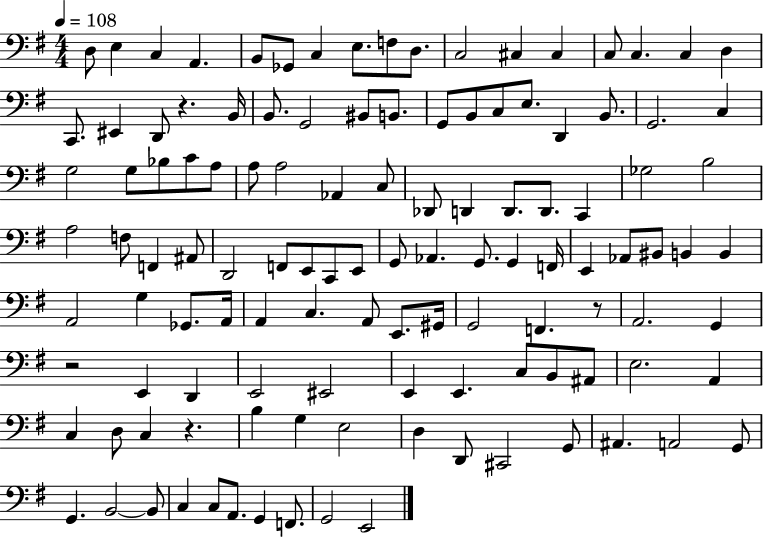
X:1
T:
M:4/4
L:1/8
Q:1/4=108
K:G clef=bass
D, E,2 C,2 A,,3 | B,, _G,, C,2 E,3/2 =F, D,3/2 | C,4 ^C,2 ^C,2 | C, C,3 C,2 D,2 |
C,,3/2 ^E,,2 D,, z3 B,,/2 | B,,3/2 G,,4 ^B,, =B,,3/2 | G,, B,, C, E,3/2 D,,2 B,,3/2 | G,,6 C,2 |
G,4 G, _B, C A, | A, A,4 _A,,2 C, | _D,, =D,,2 =D,,3/2 =D,,3/2 C,,2 | _G,4 B,4 |
A,4 =F, =F,,2 ^A,, | D,,4 =F,, E,, C,, E,, | G,, _A,,3 G,,3/2 G,,2 =F,,/2 | E,,2 _A,, ^B,, =B,,2 =B,,2 |
A,,4 G,2 _G,,3/2 A,,/2 | A,,2 C,3 A,, E,,3/2 ^G,,/2 | G,,4 =F,,3 z | A,,6 G,,2 |
z4 E,,2 D,,2 | E,,4 ^E,,4 | E,,2 E,,3 C, B,, ^A,, | E,6 A,,2 |
C,2 D, C,2 z3 | B,2 G,2 E,4 | D,2 D,, ^C,,4 G,, | ^A,,3 =A,,4 G,, |
G,,3 B,,4- B,, | C,2 C, A,,3/2 G,,2 =F,,3/2 | G,,4 E,,4 |]